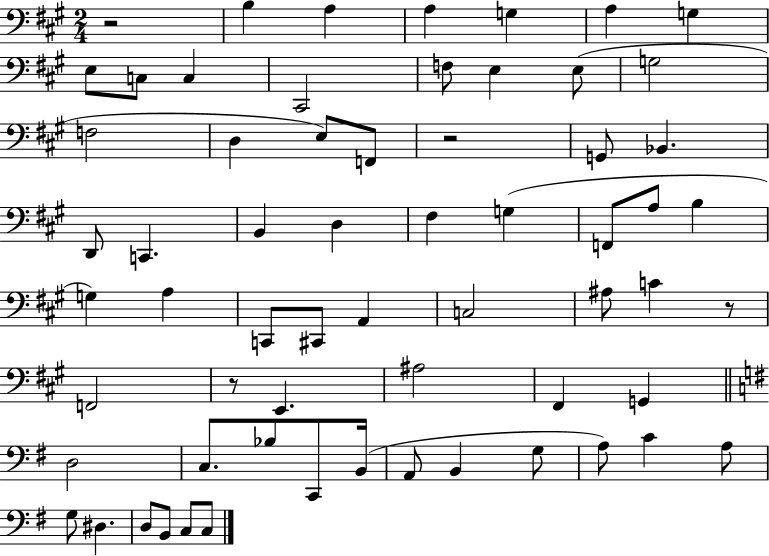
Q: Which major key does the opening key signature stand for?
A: A major